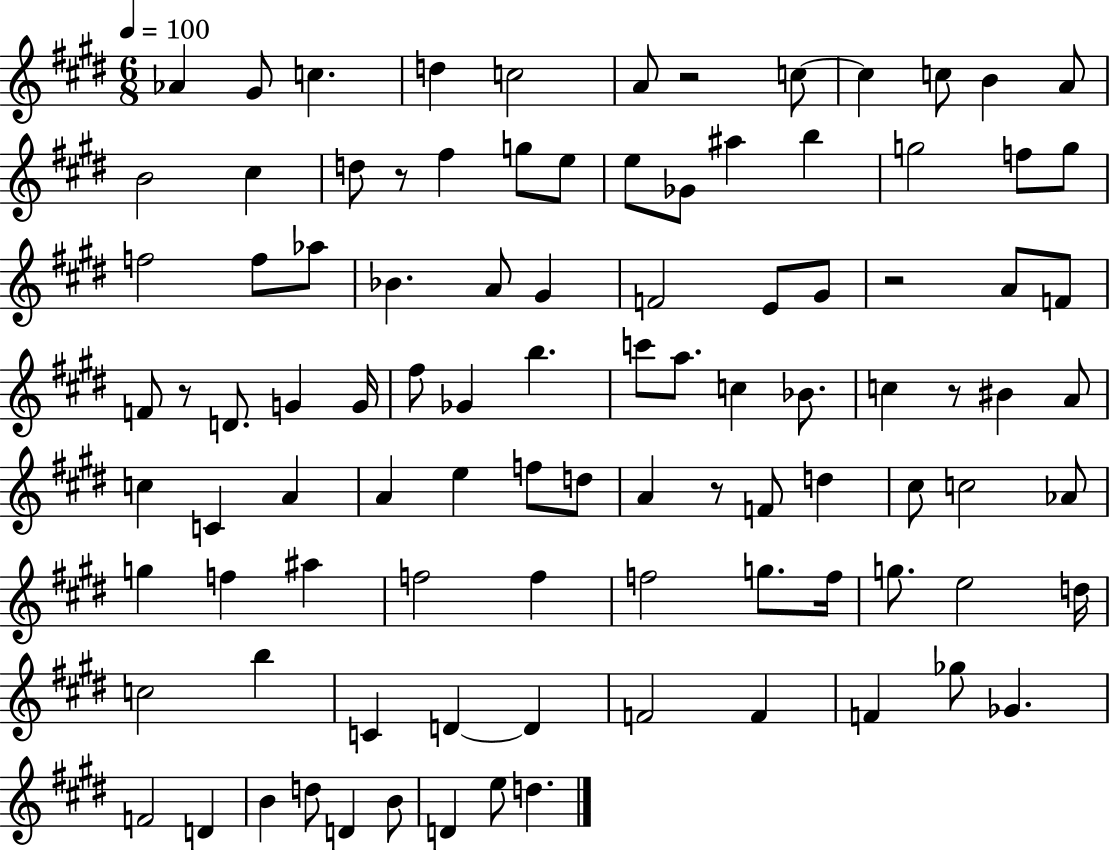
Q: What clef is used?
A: treble